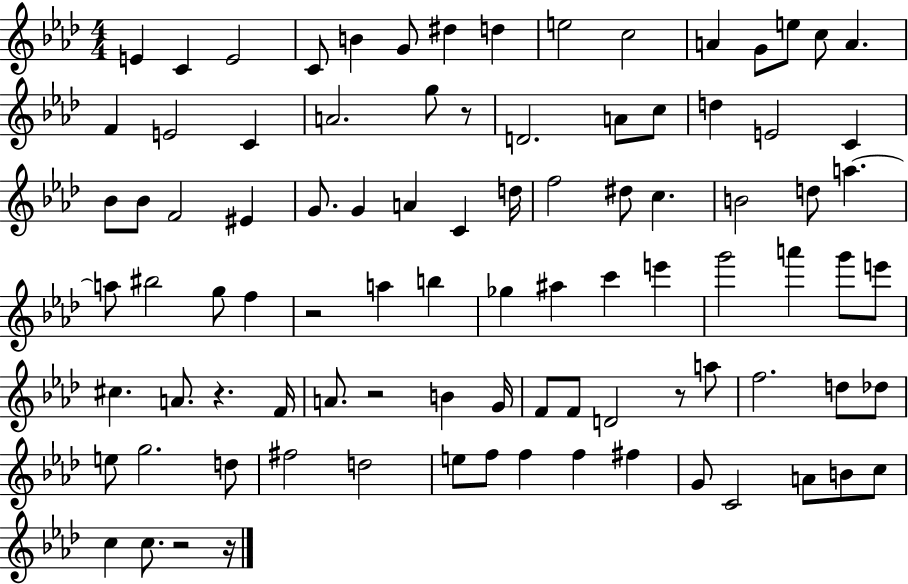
{
  \clef treble
  \numericTimeSignature
  \time 4/4
  \key aes \major
  e'4 c'4 e'2 | c'8 b'4 g'8 dis''4 d''4 | e''2 c''2 | a'4 g'8 e''8 c''8 a'4. | \break f'4 e'2 c'4 | a'2. g''8 r8 | d'2. a'8 c''8 | d''4 e'2 c'4 | \break bes'8 bes'8 f'2 eis'4 | g'8. g'4 a'4 c'4 d''16 | f''2 dis''8 c''4. | b'2 d''8 a''4.~ | \break a''8 bis''2 g''8 f''4 | r2 a''4 b''4 | ges''4 ais''4 c'''4 e'''4 | g'''2 a'''4 g'''8 e'''8 | \break cis''4. a'8. r4. f'16 | a'8. r2 b'4 g'16 | f'8 f'8 d'2 r8 a''8 | f''2. d''8 des''8 | \break e''8 g''2. d''8 | fis''2 d''2 | e''8 f''8 f''4 f''4 fis''4 | g'8 c'2 a'8 b'8 c''8 | \break c''4 c''8. r2 r16 | \bar "|."
}